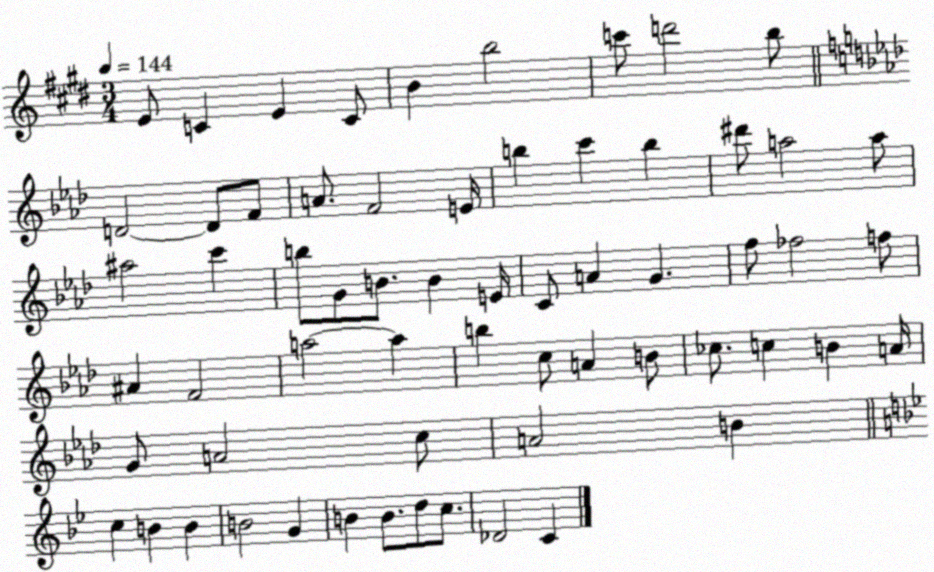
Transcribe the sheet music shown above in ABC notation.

X:1
T:
M:3/4
L:1/8
Q:1/4=144
K:E
E =C2 E2 =C | B2 b4 | =c' =d'4 b ||
K:Ab
=D4- =D F | =A3/2 F4 =E/2 | =b2 c'2 =b2 | ^d' =a4 =a |
^a4 c'2 | =b G =B3/2 =B2 =E/2 | C =A2 G3 | f _f4 =f |
^A2 F4 | =a4- =a2 | =b2 c =A2 =B | _c3/2 =c2 =B2 =A/2 |
G =A4 c | =A4 =B2 ||
K:Bb
c2 =B2 =B2 | =B4 G2 | =B2 =B3/2 d c3/2 | _D4 C2 |]